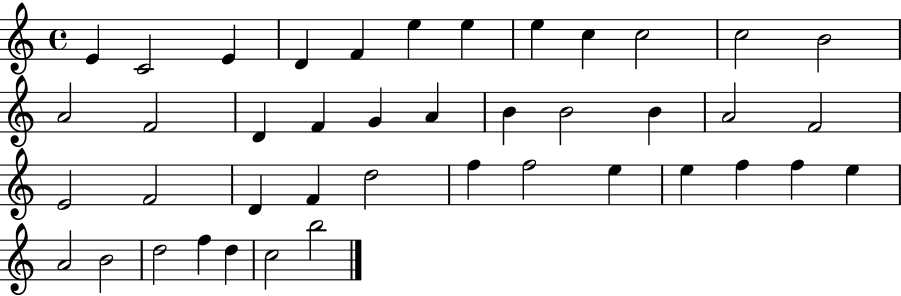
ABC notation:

X:1
T:
M:C
L:1/8
K:C
E2 C4 E2 | D2 F2 e2 e2 | e2 c2 c4 | c4 B4 |
A4 F4 | D2 F2 G2 A2 | B2 B4 B2 | A4 F4 |
E4 F4 | D2 F2 d4 | f2 f4 e2 | e2 f2 f2 e2 |
A4 B4 | d4 f2 d2 | c4 b4 |]